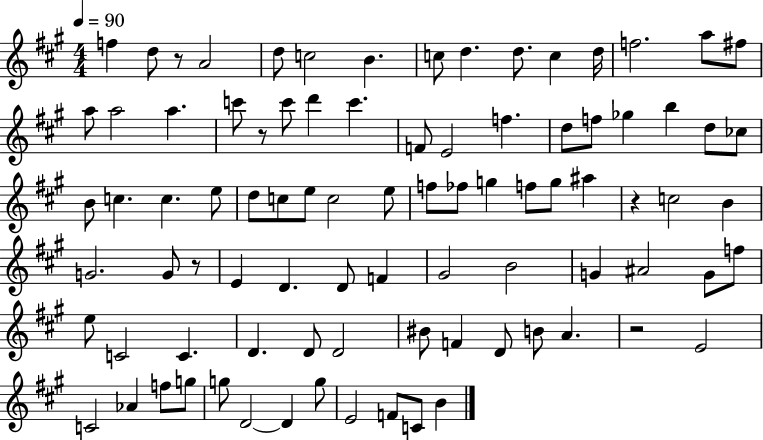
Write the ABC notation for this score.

X:1
T:
M:4/4
L:1/8
Q:1/4=90
K:A
=f2 d z A4 | d =c4 B3 | =c d3 d3/2 =c2 d/2 | =f6 a ^f |
a a4 a3 | =c' z =c' d'2 =c'3 | =F E4 =f3 | d =f _g2 b2 d _c |
B =c3 =c3 e | d =c e =c4 e | =f _f =g2 =f =g ^a2 | z2 =c4 B2 |
=G6 =G z | E2 D3 D =F2 | G4 B4 | =G2 ^A4 =G =f |
e =C4 =C3 | D3 D D4 | ^B =F2 D =B A3 | z4 E4 |
=C4 _A2 =f =g | =g D4- D2 =g | E4 =F =C B2 |]